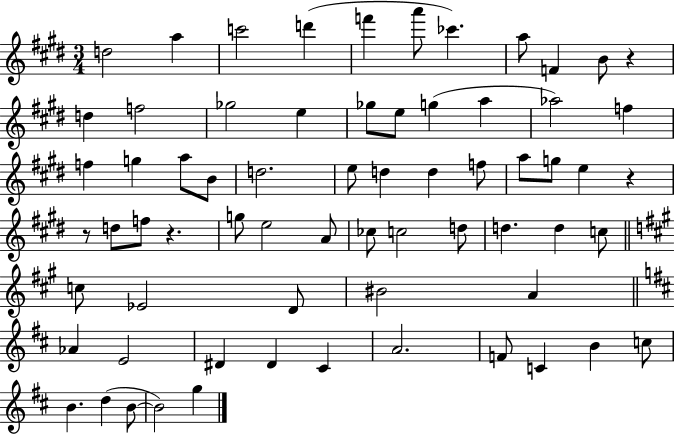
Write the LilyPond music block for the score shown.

{
  \clef treble
  \numericTimeSignature
  \time 3/4
  \key e \major
  d''2 a''4 | c'''2 d'''4( | f'''4 a'''8 ces'''4.) | a''8 f'4 b'8 r4 | \break d''4 f''2 | ges''2 e''4 | ges''8 e''8 g''4( a''4 | aes''2) f''4 | \break f''4 g''4 a''8 b'8 | d''2. | e''8 d''4 d''4 f''8 | a''8 g''8 e''4 r4 | \break r8 d''8 f''8 r4. | g''8 e''2 a'8 | ces''8 c''2 d''8 | d''4. d''4 c''8 | \break \bar "||" \break \key a \major c''8 ees'2 d'8 | bis'2 a'4 | \bar "||" \break \key d \major aes'4 e'2 | dis'4 dis'4 cis'4 | a'2. | f'8 c'4 b'4 c''8 | \break b'4. d''4( b'8~ | b'2) g''4 | \bar "|."
}